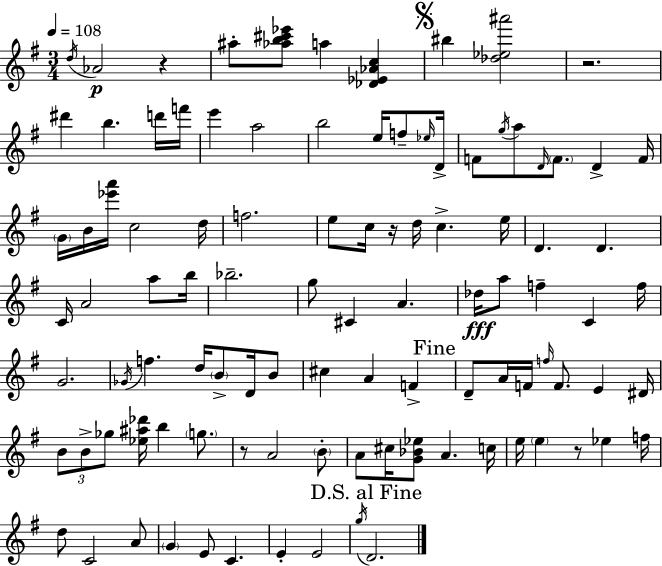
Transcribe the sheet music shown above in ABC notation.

X:1
T:
M:3/4
L:1/8
Q:1/4=108
K:G
{/d/2} !p!_A4 z2 | .^a [_ab^c'_e'] =a2 [_D_E_A=c]2 !segno!| ^b2 [_d_e^a']4 | z6 |
^d'2 b3 =d'/2 =f'/2 | e'2 a4 | b4 e/2 !tenuto!=f {_e/2} !accent!D/2 | =F {/g/2} a {D/2} =F3/2 !accent!D2 =F/2 |
G/2 B/2 [_e'a']/2 c4 d/2 | =f6 | e c/2 z/2 d/2 !accent!c3 e/2 | D3 D3 |
C/2 A4 a b/2 | !tenuto!_b6 | g ^C2 A3 | !fff!_d/2 a !tenuto!=f2 C2 =f/2 |
G6 | {/_G/2} =f3 d/2 !accent!B D/2 B | ^c2 A2 !accent!=F2 "^Fine"| !tenuto!D A/2 =F/2 {=f/2} =F3/2 E2 ^D/2 |
(3B !accent!B _g [_e^a_d']/2 b2 =g3/2 | z A4 .B | A ^c/2 [G_B_e] A3 =c/2 | e/2 e2 z _e2 =f/2 |
d C4 A | G2 E C3 | .E2 E4 | {/g/2} D6 "^D.S. al Fine"|]